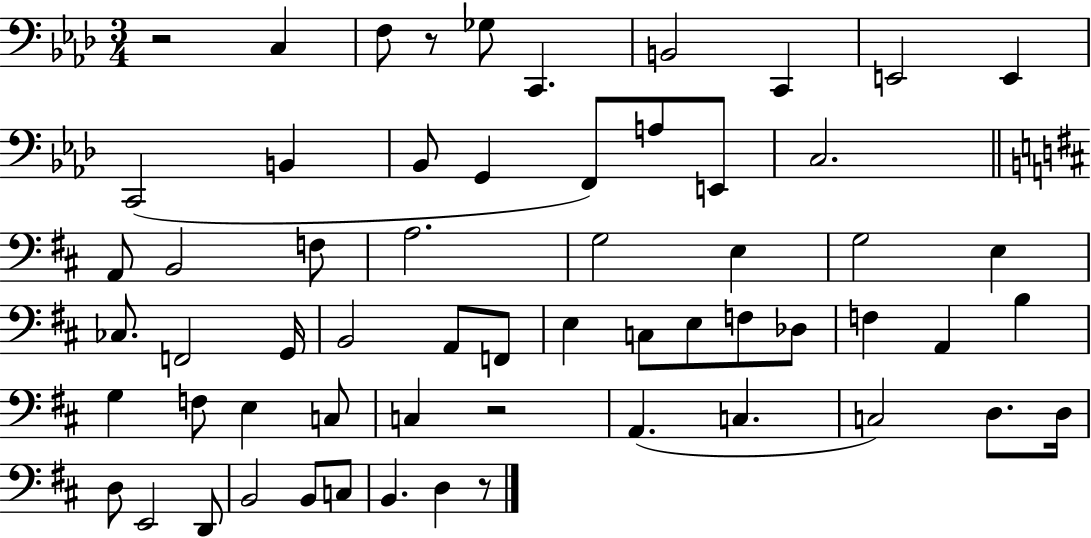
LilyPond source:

{
  \clef bass
  \numericTimeSignature
  \time 3/4
  \key aes \major
  r2 c4 | f8 r8 ges8 c,4. | b,2 c,4 | e,2 e,4 | \break c,2( b,4 | bes,8 g,4 f,8) a8 e,8 | c2. | \bar "||" \break \key b \minor a,8 b,2 f8 | a2. | g2 e4 | g2 e4 | \break ces8. f,2 g,16 | b,2 a,8 f,8 | e4 c8 e8 f8 des8 | f4 a,4 b4 | \break g4 f8 e4 c8 | c4 r2 | a,4.( c4. | c2) d8. d16 | \break d8 e,2 d,8 | b,2 b,8 c8 | b,4. d4 r8 | \bar "|."
}